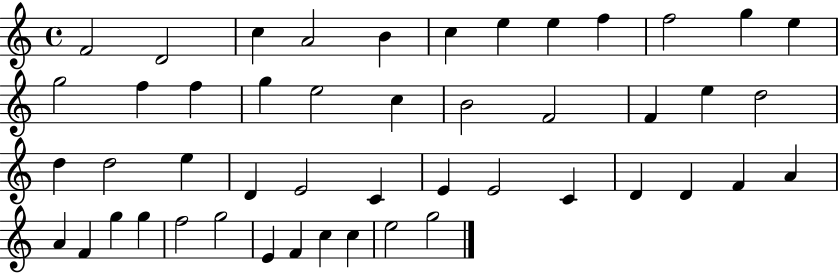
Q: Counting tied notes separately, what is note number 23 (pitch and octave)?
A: D5